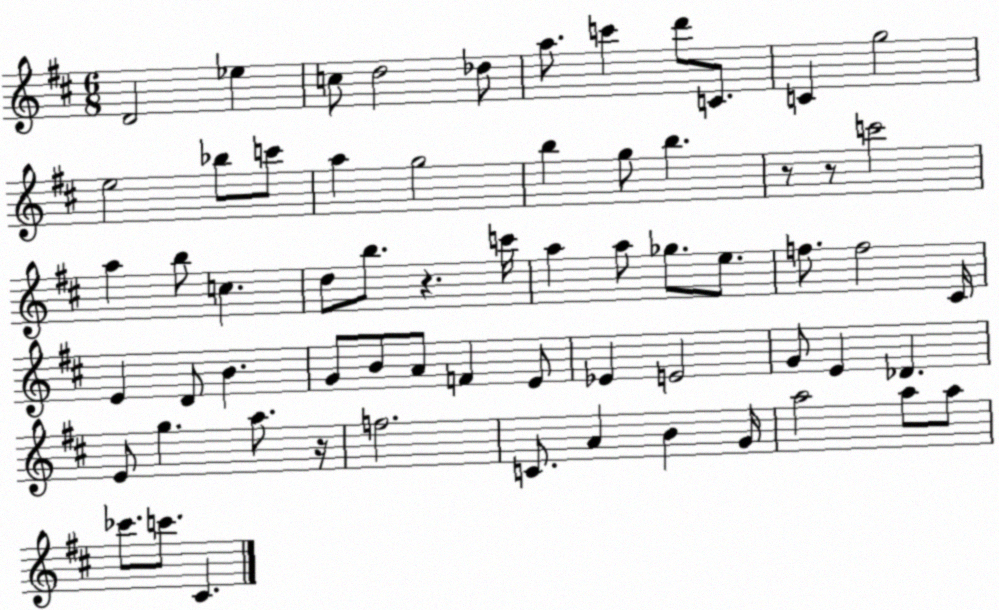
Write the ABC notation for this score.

X:1
T:
M:6/8
L:1/8
K:D
D4 _e2 | =c d4 _d | a3/2 =c'2 d' =C3/2 | =C2 g4 |
e4 _b =c' | a2 g4 | b2 g b3 | z z =c'4 |
a2 b =c3 | d b3/2 z3 =c'/2 | a2 a _g3/2 e3/2 | =f3/2 =f4 C/2 |
E2 D B3 | G B A =F2 E | _E2 =E4 | G E2 _D3 |
E g3 a3/2 z/2 | =f6 | =C3/2 A2 B2 G/2 | a4 a a |
_c'3/2 =c'3/2 ^C3 |]